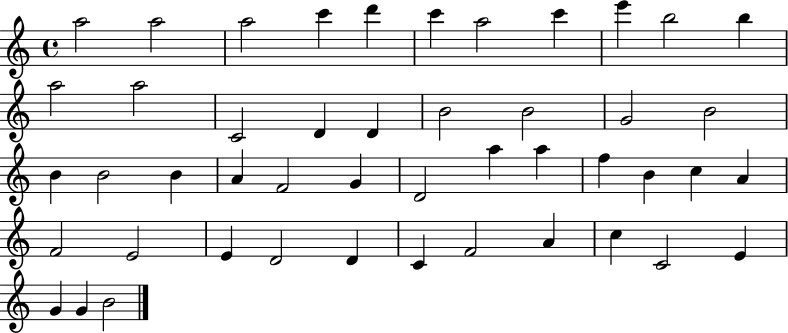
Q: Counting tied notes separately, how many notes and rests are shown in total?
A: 47